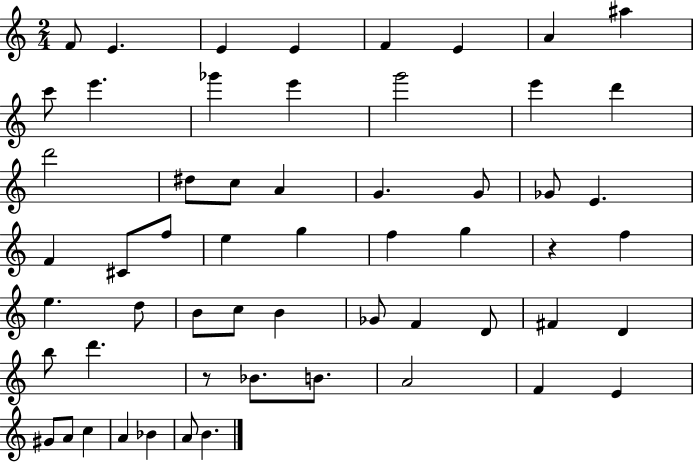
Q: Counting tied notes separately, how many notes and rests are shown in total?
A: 57